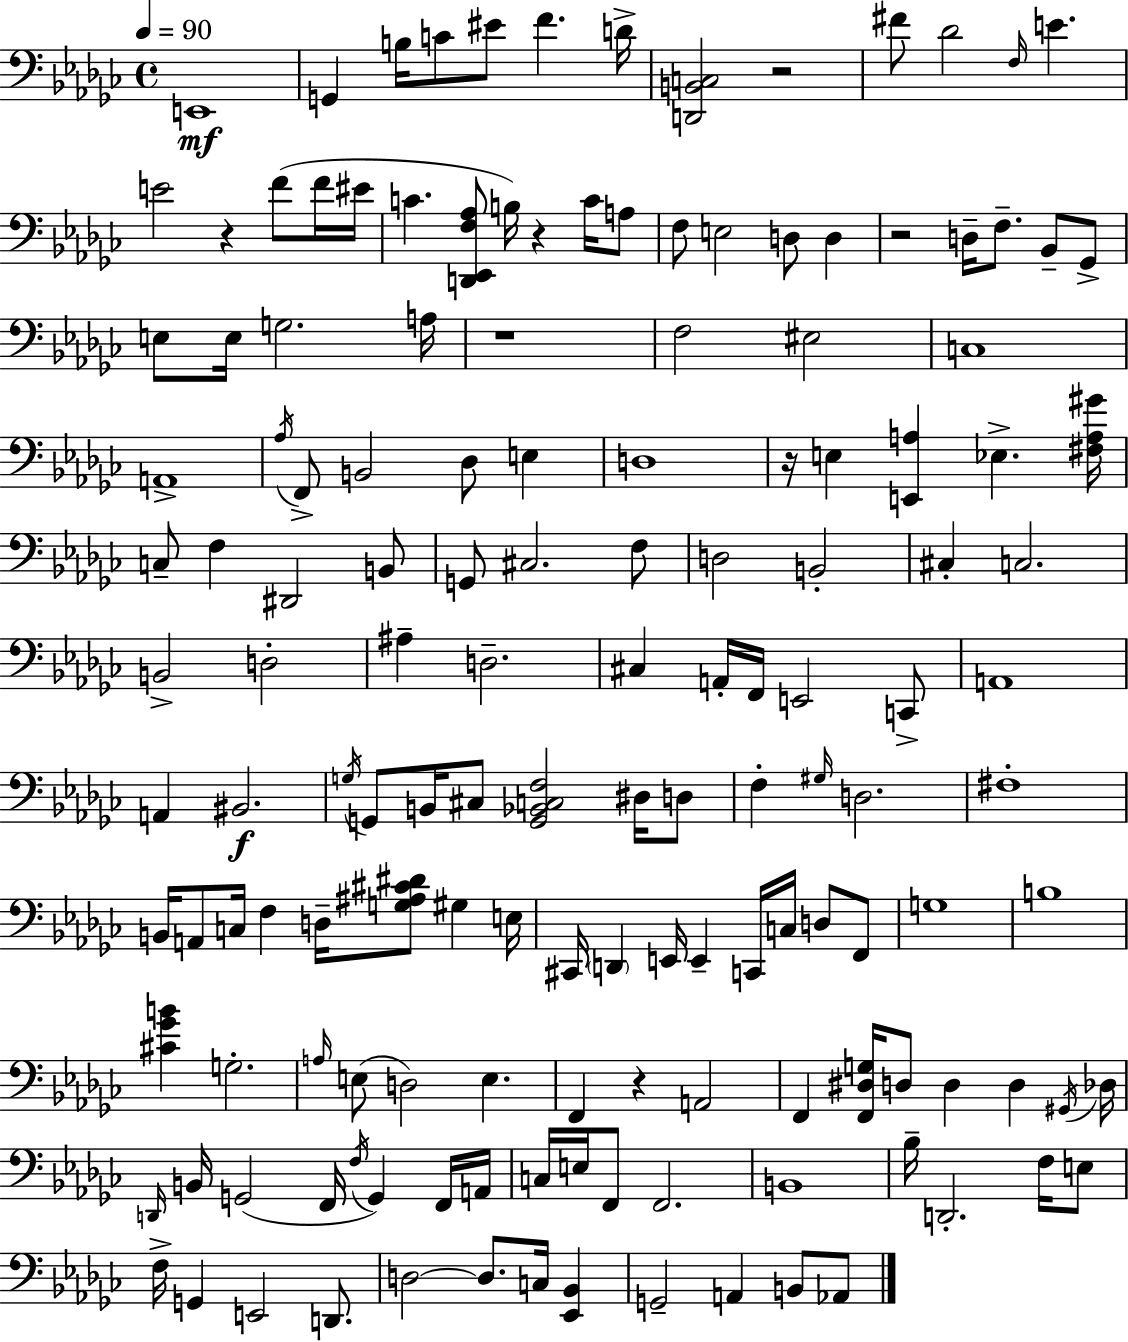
E2/w G2/q B3/s C4/e E#4/e F4/q. D4/s [D2,B2,C3]/h R/h F#4/e Db4/h {F3/s} E4/q. E4/h R/q F4/e F4/s E#4/s C4/q. [D2,Eb2,F3,Ab3]/e B3/s R/q C4/s A3/e F3/e E3/h D3/e D3/q R/h D3/s F3/e. Bb2/e Gb2/e E3/e E3/s G3/h. A3/s R/w F3/h E#3/h C3/w A2/w {Ab3/s} F2/e B2/h Db3/e E3/q D3/w R/s E3/q [E2,A3]/q Eb3/q. [F#3,A3,G#4]/s C3/e F3/q D#2/h B2/e G2/e C#3/h. F3/e D3/h B2/h C#3/q C3/h. B2/h D3/h A#3/q D3/h. C#3/q A2/s F2/s E2/h C2/e A2/w A2/q B#2/h. {G3/s} G2/e B2/s C#3/e [G2,Bb2,C3,F3]/h D#3/s D3/e F3/q {G#3/s} D3/h. F#3/w B2/s A2/e C3/s F3/q D3/s [G3,A#3,C#4,D#4]/e G#3/q E3/s C#2/s D2/q E2/s E2/q C2/s C3/s D3/e F2/e G3/w B3/w [C#4,Gb4,B4]/q G3/h. {A3/s} E3/e D3/h E3/q. F2/q R/q A2/h F2/q [F2,D#3,G3]/s D3/e D3/q D3/q {G#2/s} Db3/s {D2/s} B2/s G2/h F2/s {F3/s} G2/q F2/s A2/s C3/s E3/s F2/e F2/h. B2/w Bb3/s D2/h. F3/s E3/e F3/s G2/q E2/h D2/e. D3/h D3/e. C3/s [Eb2,Bb2]/q G2/h A2/q B2/e Ab2/e